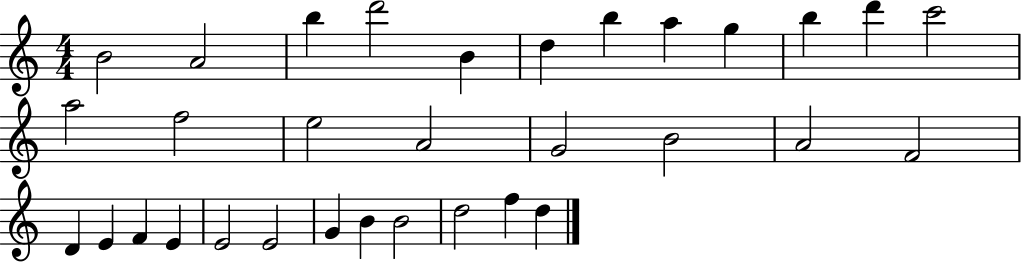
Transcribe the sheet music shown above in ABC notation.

X:1
T:
M:4/4
L:1/8
K:C
B4 A4 | b2 d'4 B2 | d2 b2 a2 g2 | b2 d'2 c'4 |
a4 f4 | e4 A4 | G4 B4 | A4 F4 |
D2 E2 F2 E2 | E4 E4 | G2 B2 B4 | d4 f2 d2 |]